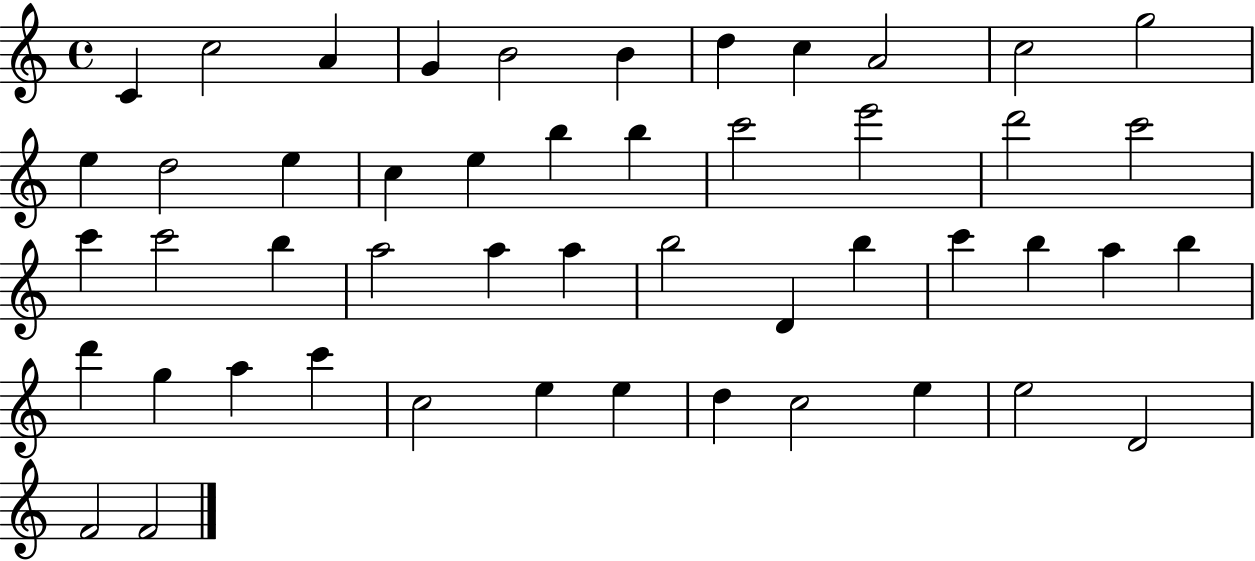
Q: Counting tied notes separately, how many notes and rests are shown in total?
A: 49